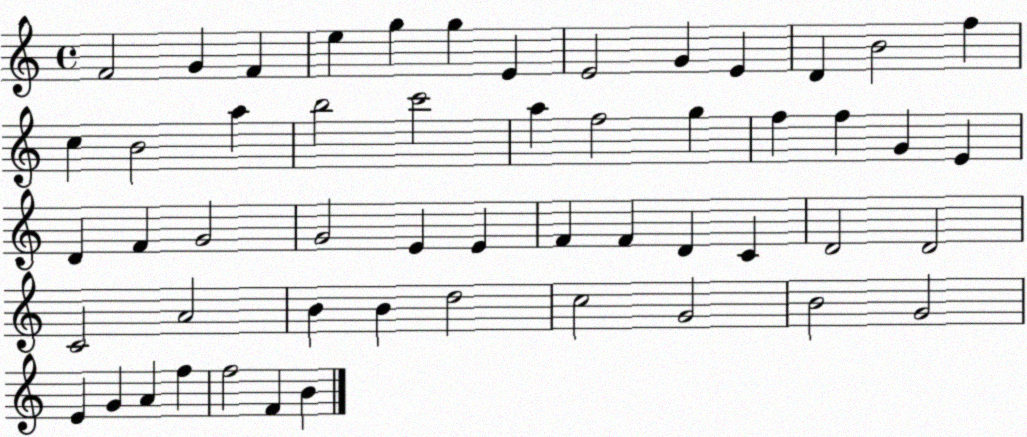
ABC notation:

X:1
T:
M:C
L:1/8
K:C
F4 G2 F2 | e2 g2 g2 E2 | E4 G2 E2 | D2 B4 f2 |
c2 B4 a2 | b4 c'4 | a2 f4 g2 | f2 f2 G2 E2 |
D2 F2 G4 | G4 E2 E2 | F2 F2 D2 C2 | D4 D4 |
C4 A4 | B2 B2 d4 | c4 G4 | B4 G4 |
E2 G2 A2 f2 | f4 F2 B2 |]